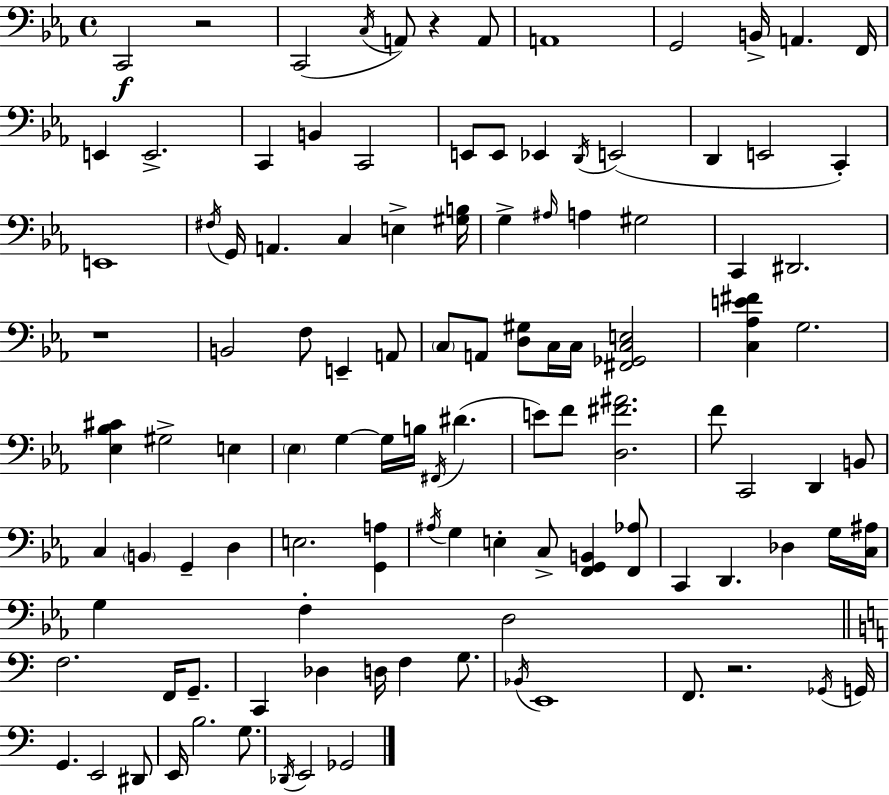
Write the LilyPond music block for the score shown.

{
  \clef bass
  \time 4/4
  \defaultTimeSignature
  \key ees \major
  c,2\f r2 | c,2( \acciaccatura { c16 } a,8) r4 a,8 | a,1 | g,2 b,16-> a,4. f,16 | \break e,4 e,2.-> | c,4 b,4 c,2 | e,8 e,8 ees,4 \acciaccatura { d,16 } e,2( | d,4 e,2 c,4-.) | \break e,1 | \acciaccatura { fis16 } g,16 a,4. c4 e4-> <gis b>16 | g4-> \grace { ais16 } a4 gis2 | c,4 dis,2. | \break r1 | b,2 f8 e,4-- a,8 | \parenthesize c8 a,8 <d gis>8 c16 c16 <fis, ges, c e>2 | <c aes e' fis'>4 g2. | \break <ees bes cis'>4 gis2-> e4 | \parenthesize ees4 g4~ g16 b16 \acciaccatura { fis,16 }( dis'4. | e'8) f'8 <d fis' ais'>2. | f'8 c,2 d,4 b,8 | \break c4 \parenthesize b,4 g,4-- d4 | e2. <g, a>4 | \acciaccatura { ais16 } g4 e4-. c8-> <f, g, b,>4 <f, aes>8 | c,4 d,4. des4 g16 <c ais>16 | \break g4 f4-. d2 | \bar "||" \break \key a \minor f2. f,16 g,8.-- | c,4 des4 d16 f4 g8. | \acciaccatura { bes,16 } e,1 | f,8. r2. \acciaccatura { ges,16 } g,16 | \break g,4. e,2 dis,8 | e,16 b2. g8. | \acciaccatura { des,16 } e,2 ges,2 | \bar "|."
}